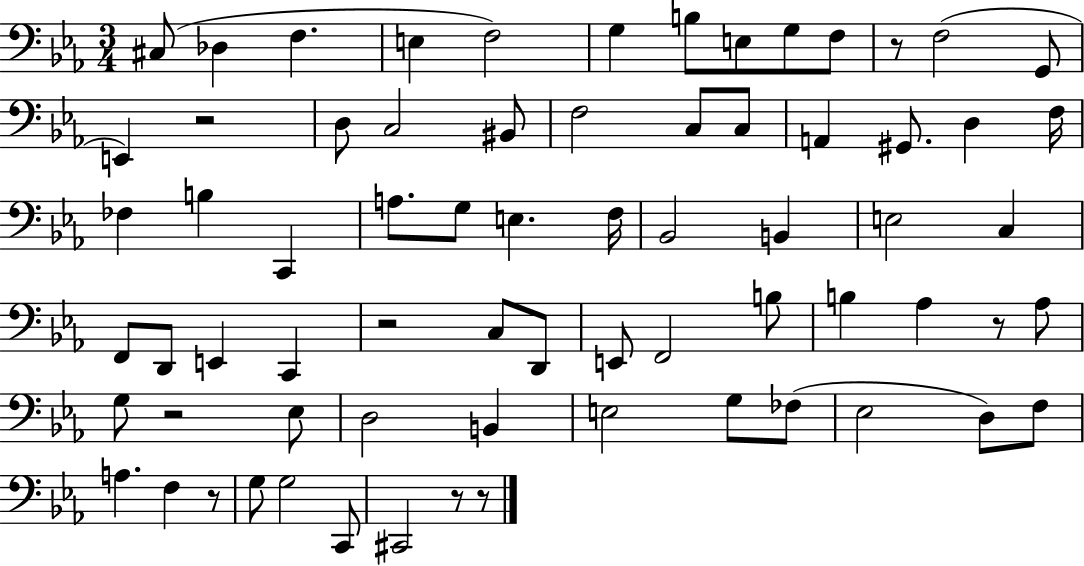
X:1
T:
M:3/4
L:1/8
K:Eb clef=bass
(^C, _D,2 F,3 | =E,2 F,4) | G,2 =B, =E, G, F, | z (F,4 G,, |
=E,,2) z4 | D, C,4 ^B,, | F,4 C, C, | =A,,2 ^G,,3/2 D,2 F,/2 |
_F,2 =B,2 C,,2 | =A,3/2 G, =E,3 F,/2 | B,,4 =B,,2 | =E,4 C,2 |
F,, D,, =E,,2 C,,2 | z4 C, D,, | =E,, F,,4 =B, | =B,2 A,2 z A, |
G, z4 E, | D,4 =B,,2 | =E,4 G, (_F, | E,4 D,) F, |
=A,3 F,2 z | G, G,4 C,, | ^C,,4 z z |]